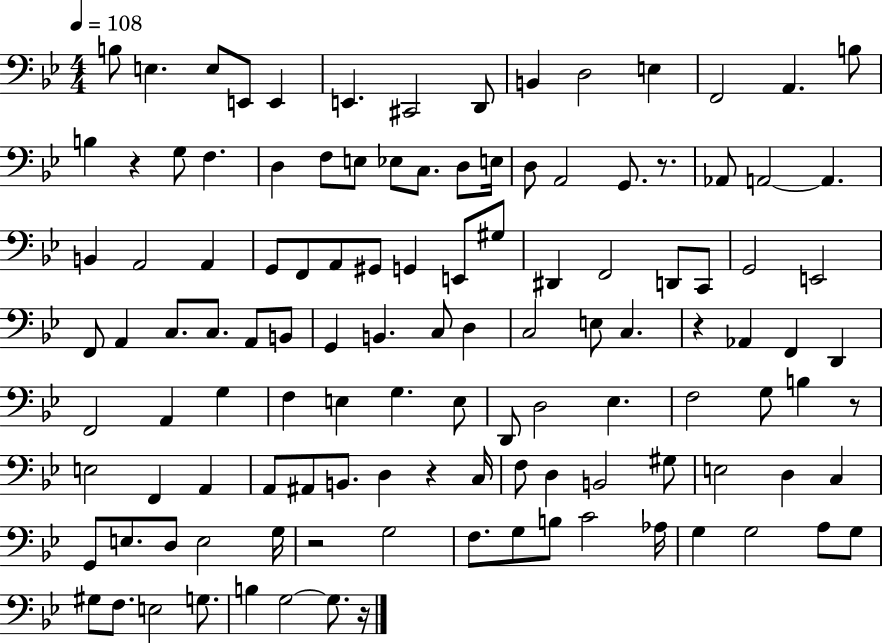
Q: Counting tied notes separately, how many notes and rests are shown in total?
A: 119